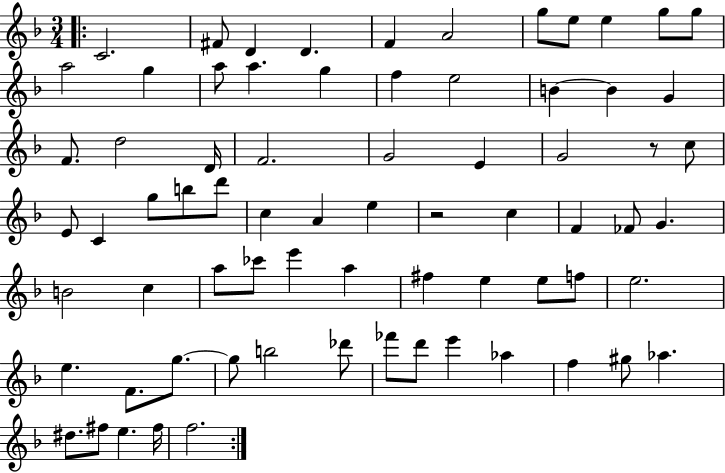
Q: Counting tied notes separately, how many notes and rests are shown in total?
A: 72